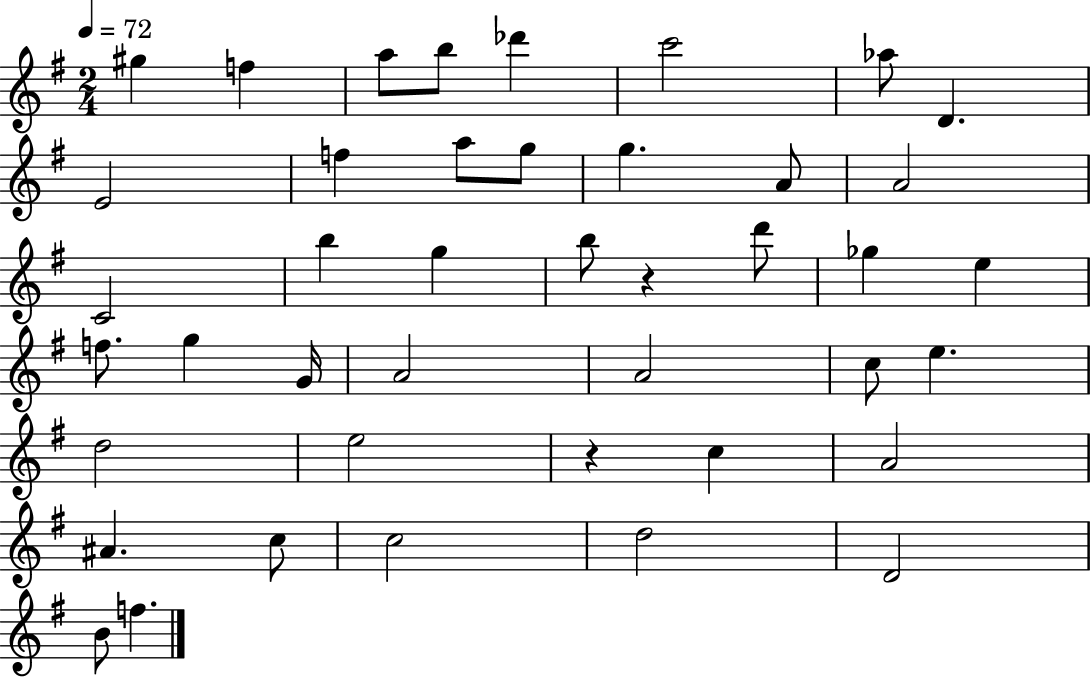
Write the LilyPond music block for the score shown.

{
  \clef treble
  \numericTimeSignature
  \time 2/4
  \key g \major
  \tempo 4 = 72
  gis''4 f''4 | a''8 b''8 des'''4 | c'''2 | aes''8 d'4. | \break e'2 | f''4 a''8 g''8 | g''4. a'8 | a'2 | \break c'2 | b''4 g''4 | b''8 r4 d'''8 | ges''4 e''4 | \break f''8. g''4 g'16 | a'2 | a'2 | c''8 e''4. | \break d''2 | e''2 | r4 c''4 | a'2 | \break ais'4. c''8 | c''2 | d''2 | d'2 | \break b'8 f''4. | \bar "|."
}